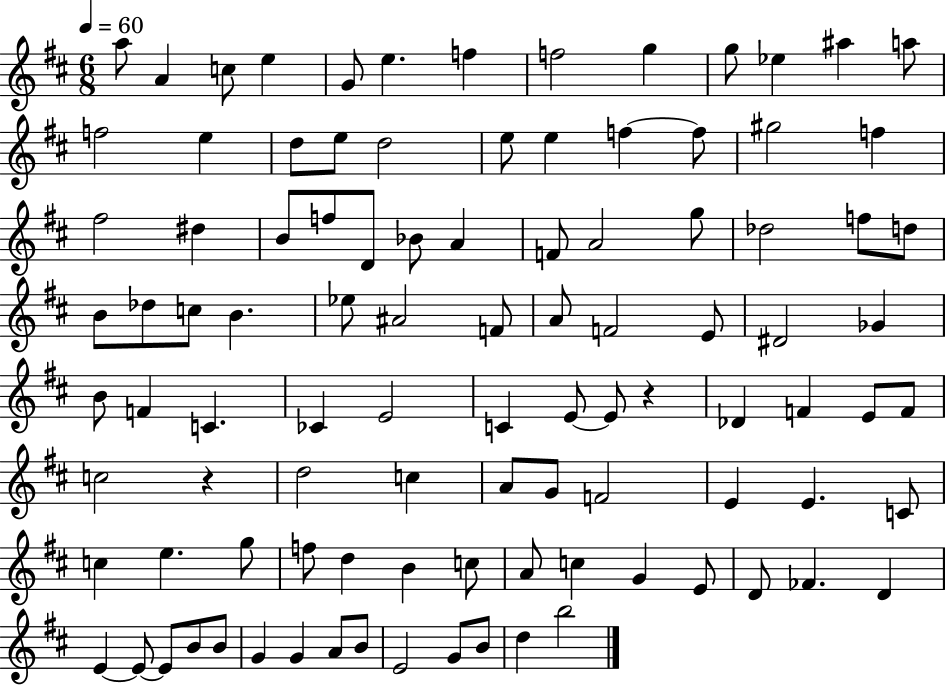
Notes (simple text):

A5/e A4/q C5/e E5/q G4/e E5/q. F5/q F5/h G5/q G5/e Eb5/q A#5/q A5/e F5/h E5/q D5/e E5/e D5/h E5/e E5/q F5/q F5/e G#5/h F5/q F#5/h D#5/q B4/e F5/e D4/e Bb4/e A4/q F4/e A4/h G5/e Db5/h F5/e D5/e B4/e Db5/e C5/e B4/q. Eb5/e A#4/h F4/e A4/e F4/h E4/e D#4/h Gb4/q B4/e F4/q C4/q. Cb4/q E4/h C4/q E4/e E4/e R/q Db4/q F4/q E4/e F4/e C5/h R/q D5/h C5/q A4/e G4/e F4/h E4/q E4/q. C4/e C5/q E5/q. G5/e F5/e D5/q B4/q C5/e A4/e C5/q G4/q E4/e D4/e Fb4/q. D4/q E4/q E4/e E4/e B4/e B4/e G4/q G4/q A4/e B4/e E4/h G4/e B4/e D5/q B5/h